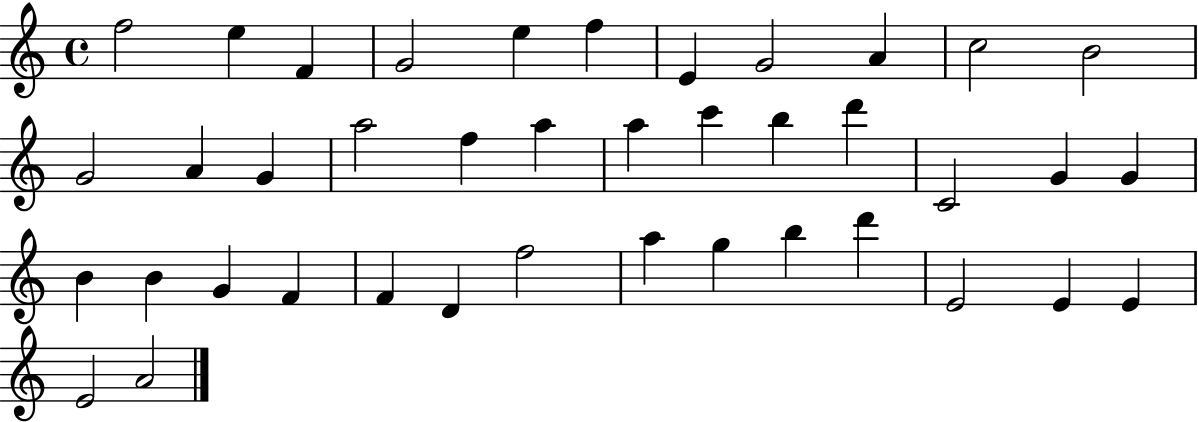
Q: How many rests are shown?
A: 0